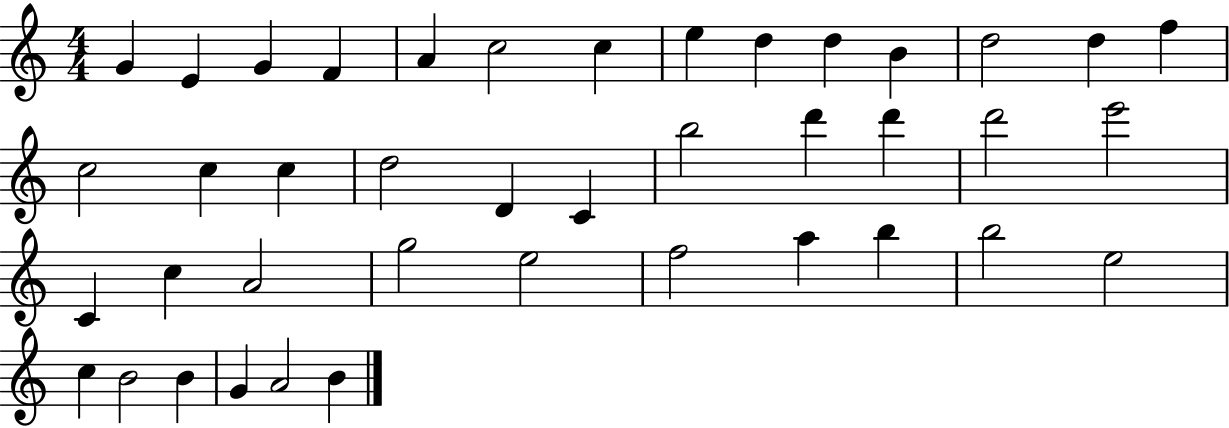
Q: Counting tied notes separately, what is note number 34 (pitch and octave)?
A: B5